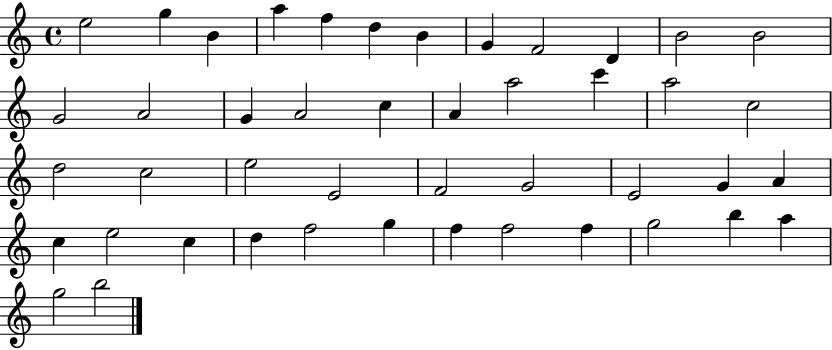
X:1
T:
M:C
L:1/8
K:C
e4 g2 B2 | a2 f2 d2 B2 | G2 F4 D2 | B4 B4 |
G4 A4 | G2 A4 c2 | A2 a4 c'2 | a4 c4 |
d4 c4 | e4 E4 | F4 G4 | E4 G2 A2 |
c2 e4 c2 | d2 f4 g2 | f2 f4 f2 | g4 b2 a2 |
g4 b4 |]